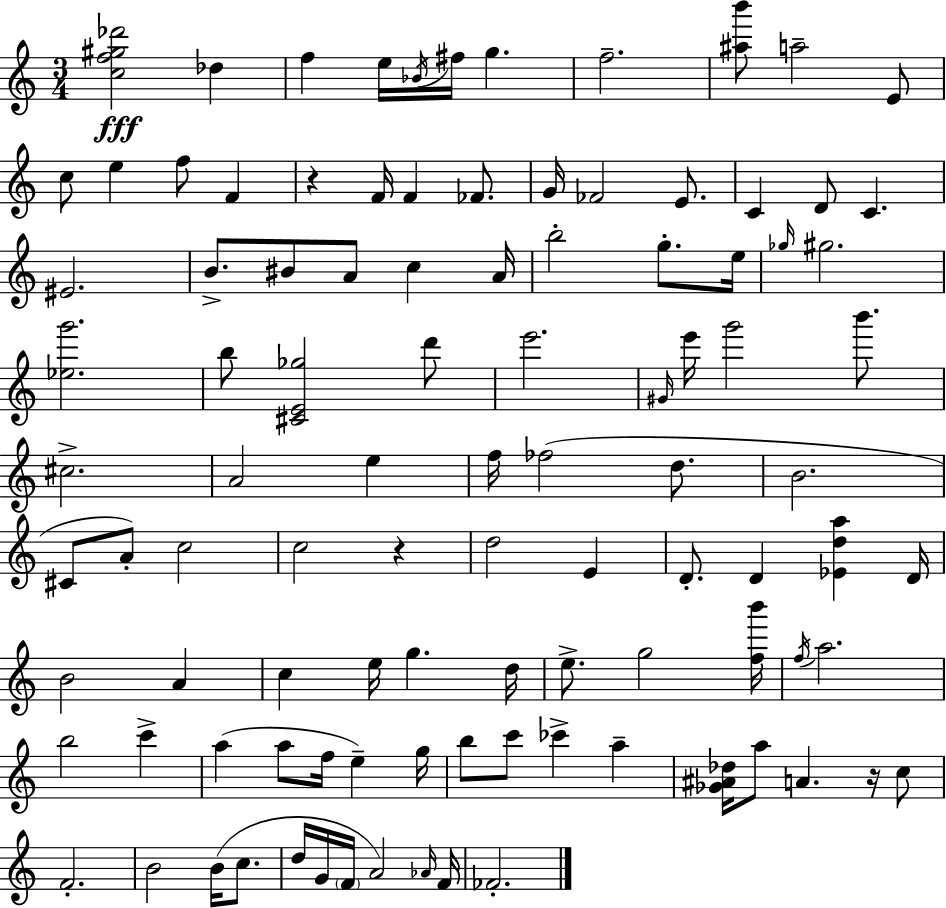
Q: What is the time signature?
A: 3/4